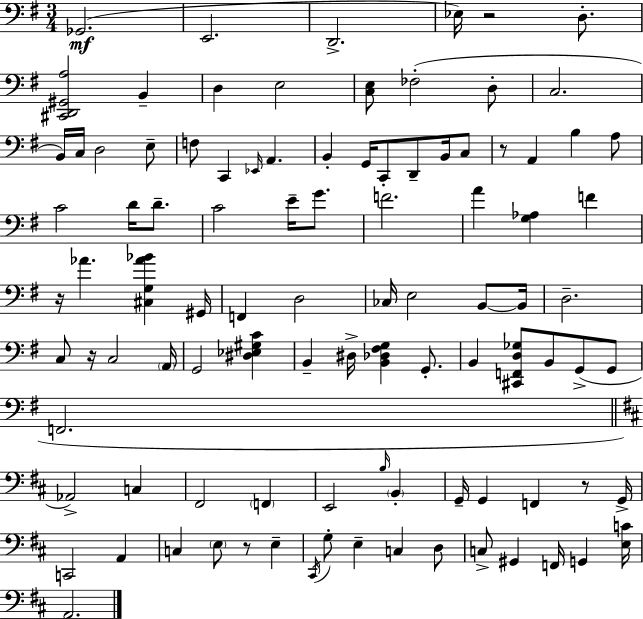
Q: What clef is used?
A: bass